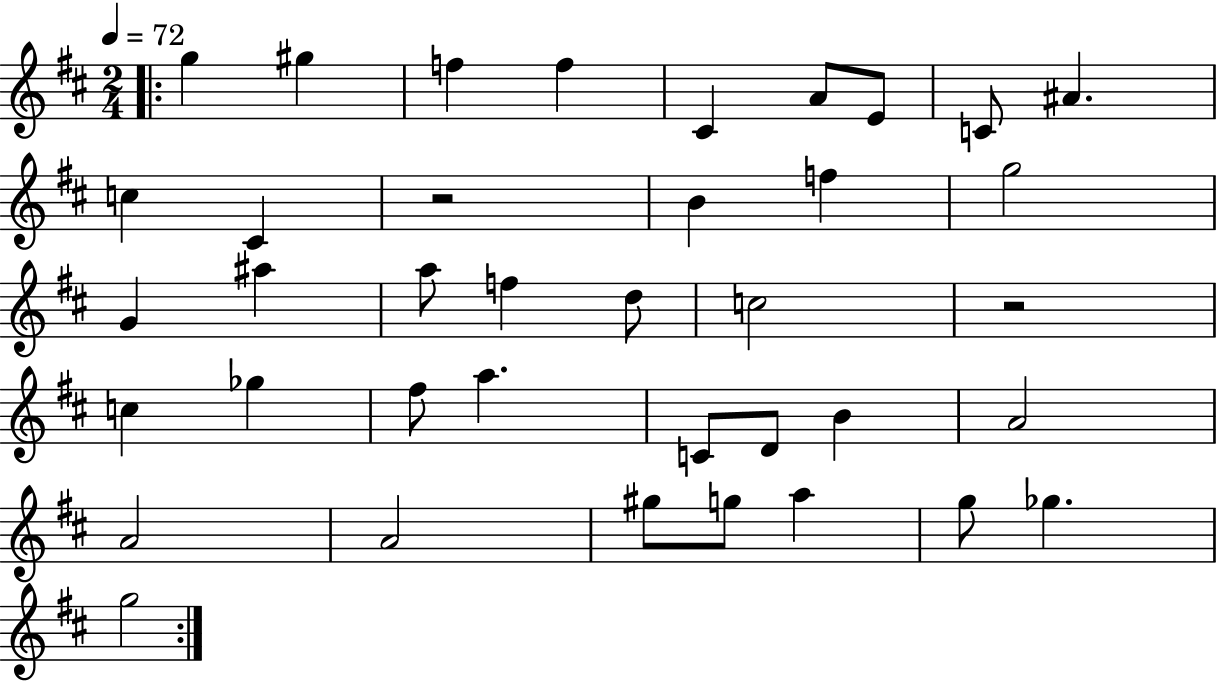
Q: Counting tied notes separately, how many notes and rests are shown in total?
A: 38